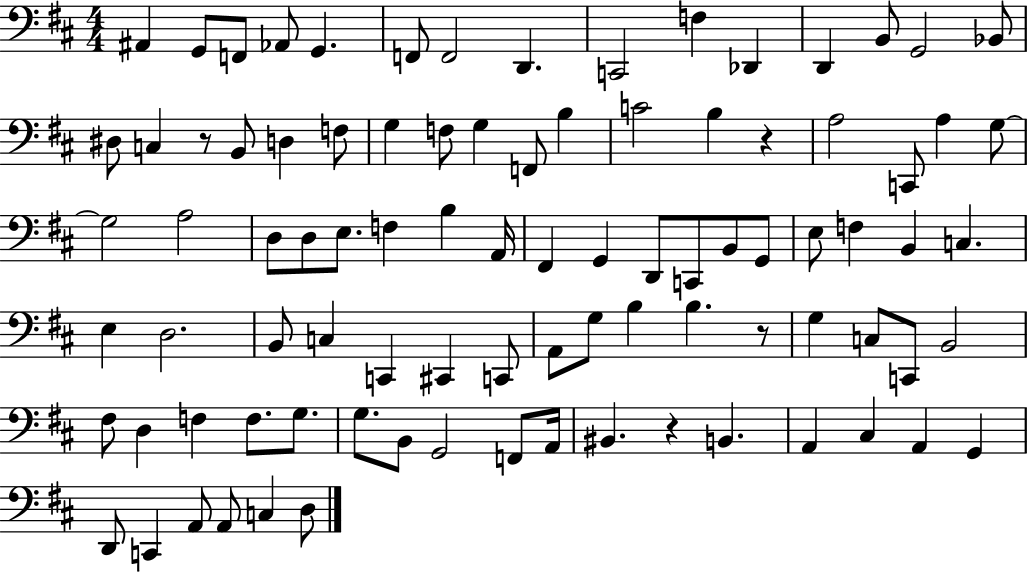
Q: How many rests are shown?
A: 4